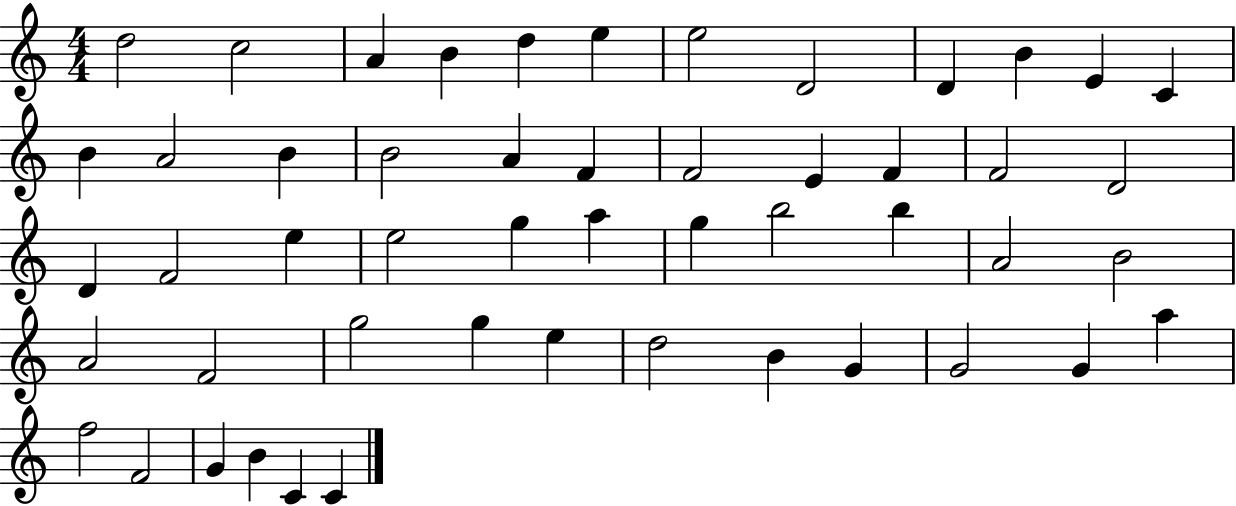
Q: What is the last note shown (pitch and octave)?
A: C4